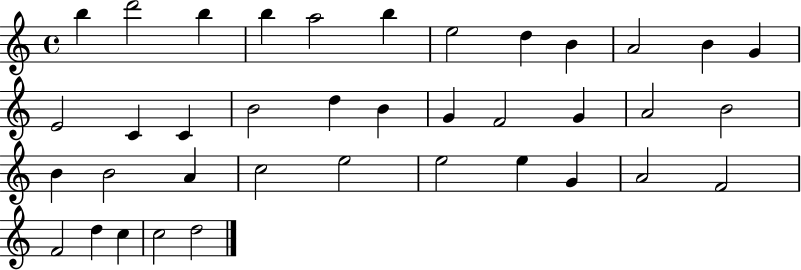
{
  \clef treble
  \time 4/4
  \defaultTimeSignature
  \key c \major
  b''4 d'''2 b''4 | b''4 a''2 b''4 | e''2 d''4 b'4 | a'2 b'4 g'4 | \break e'2 c'4 c'4 | b'2 d''4 b'4 | g'4 f'2 g'4 | a'2 b'2 | \break b'4 b'2 a'4 | c''2 e''2 | e''2 e''4 g'4 | a'2 f'2 | \break f'2 d''4 c''4 | c''2 d''2 | \bar "|."
}